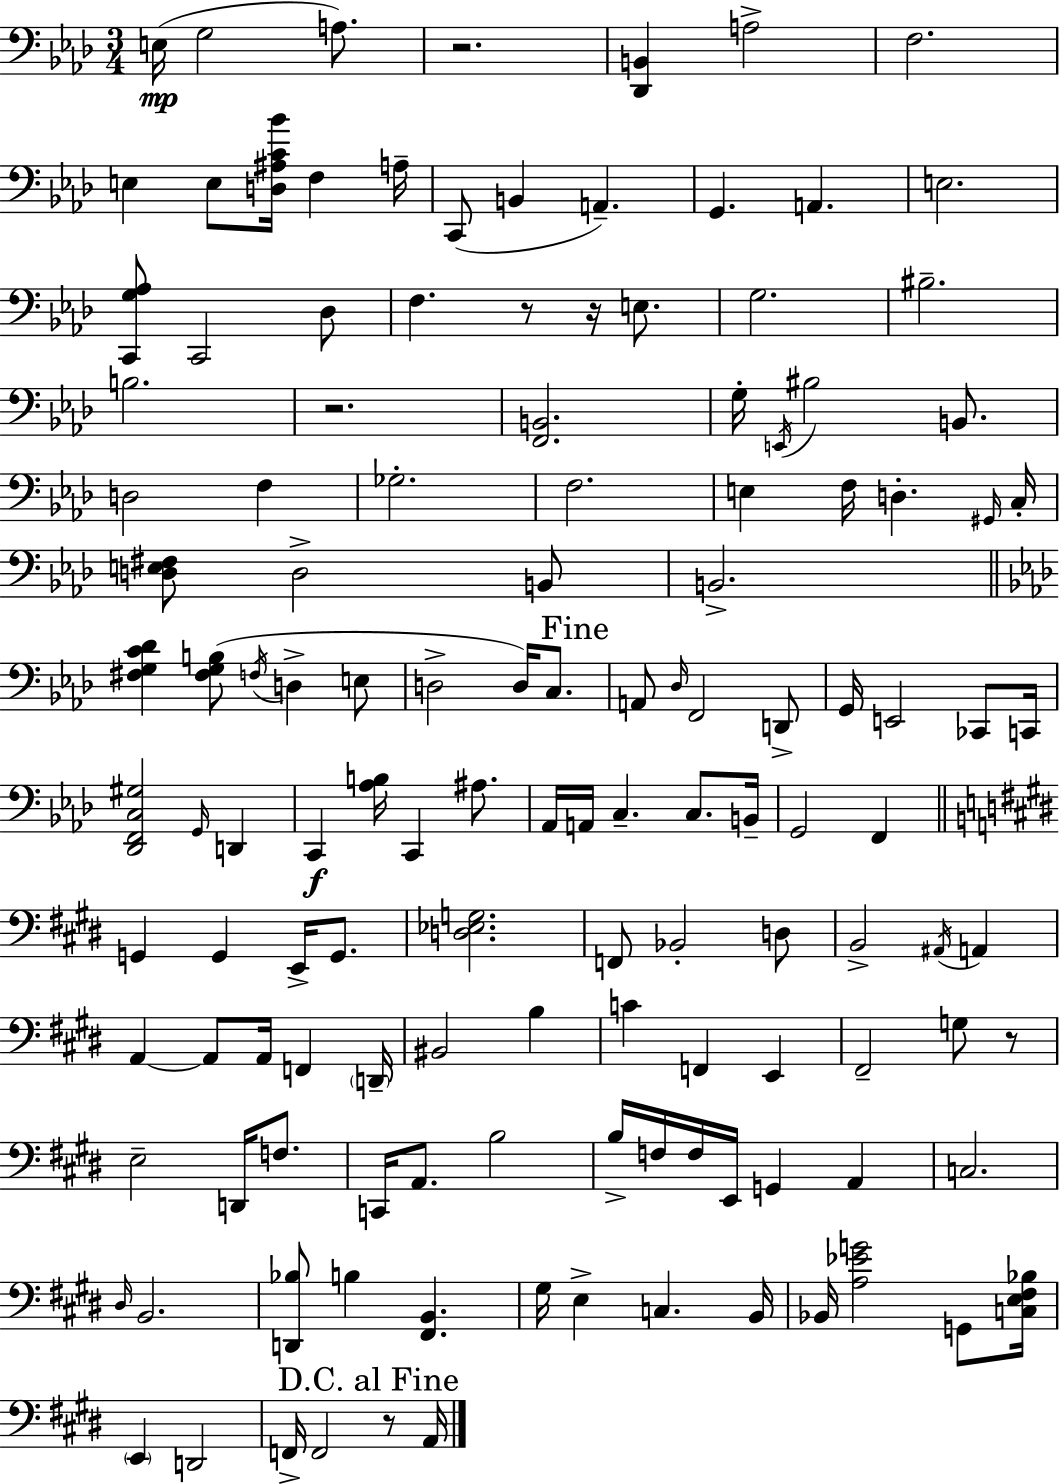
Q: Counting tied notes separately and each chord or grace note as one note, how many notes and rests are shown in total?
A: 133